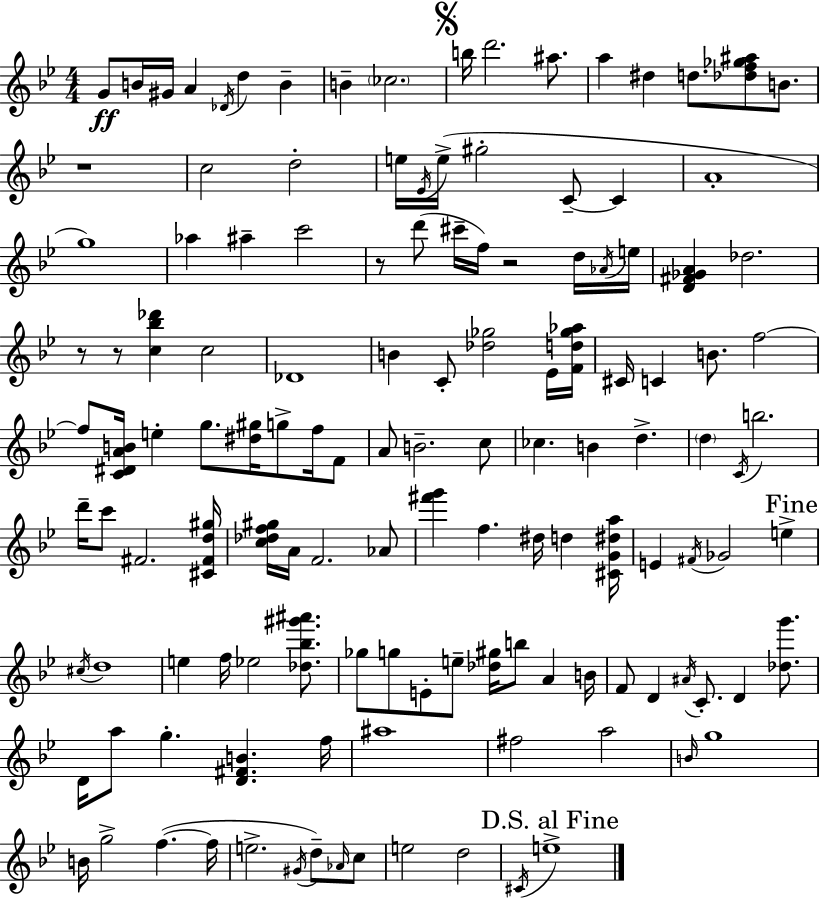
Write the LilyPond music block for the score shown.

{
  \clef treble
  \numericTimeSignature
  \time 4/4
  \key g \minor
  g'8\ff b'16 gis'16 a'4 \acciaccatura { des'16 } d''4 b'4-- | b'4-- \parenthesize ces''2. | \mark \markup { \musicglyph "scripts.segno" } b''16 d'''2. ais''8. | a''4 dis''4 d''8. <des'' f'' ges'' ais''>8 b'8. | \break r1 | c''2 d''2-. | e''16 \acciaccatura { ees'16 } e''16->( gis''2-. c'8--~ c'4 | a'1-. | \break g''1) | aes''4 ais''4-- c'''2 | r8 d'''8( cis'''16-- f''16) r2 d''16 \acciaccatura { aes'16 } e''16 | <d' fis' ges' a'>4 des''2. | \break r8 r8 <c'' bes'' des'''>4 c''2 | des'1 | b'4 c'8-. <des'' ges''>2 ees'16 <f' d'' ges'' aes''>16 | cis'16 c'4 b'8. f''2~ | \break f''8 <c' dis' a' b'>16 e''4-. g''8. <dis'' gis''>16 g''8-> f''16 f'8 | a'8 b'2.-- c''8 | ces''4. b'4 d''4.-> | \parenthesize d''4 \acciaccatura { c'16 } b''2. | \break d'''16-- c'''8 fis'2. <cis' fis' d'' gis''>16 | <c'' des'' f'' gis''>16 a'16 f'2. aes'8 | <fis''' g'''>4 f''4. dis''16 d''4 <cis' g' dis'' a''>16 | e'4 \acciaccatura { fis'16 } ges'2 e''4-> | \break \once \override Score.RehearsalMark.break-visibility = #begin-of-line-invisible \once \override Score.RehearsalMark.self-alignment-X = #RIGHT \mark "Fine" \acciaccatura { cis''16 } d''1 | e''4 f''16 ees''2 <des'' bes'' gis''' ais'''>8. | ges''8 g''8 e'8-. e''8-- <des'' gis''>16 b''8 a'4 b'16 | f'8 d'4 \acciaccatura { ais'16 } c'8.-. d'4 <des'' g'''>8. | \break d'16 a''8 g''4.-. <d' fis' b'>4. f''16 | ais''1 | fis''2 a''2 | \grace { b'16 } g''1 | \break b'16 g''2-> f''4.~( f''16 | e''2.-> \acciaccatura { gis'16 } d''8--) \grace { aes'16 } c''8 | e''2 d''2 | \acciaccatura { cis'16 } e''1-> | \break \once \override Score.RehearsalMark.break-visibility = #begin-of-line-invisible \once \override Score.RehearsalMark.self-alignment-X = #RIGHT \mark "D.S. al Fine" \bar "|."
}